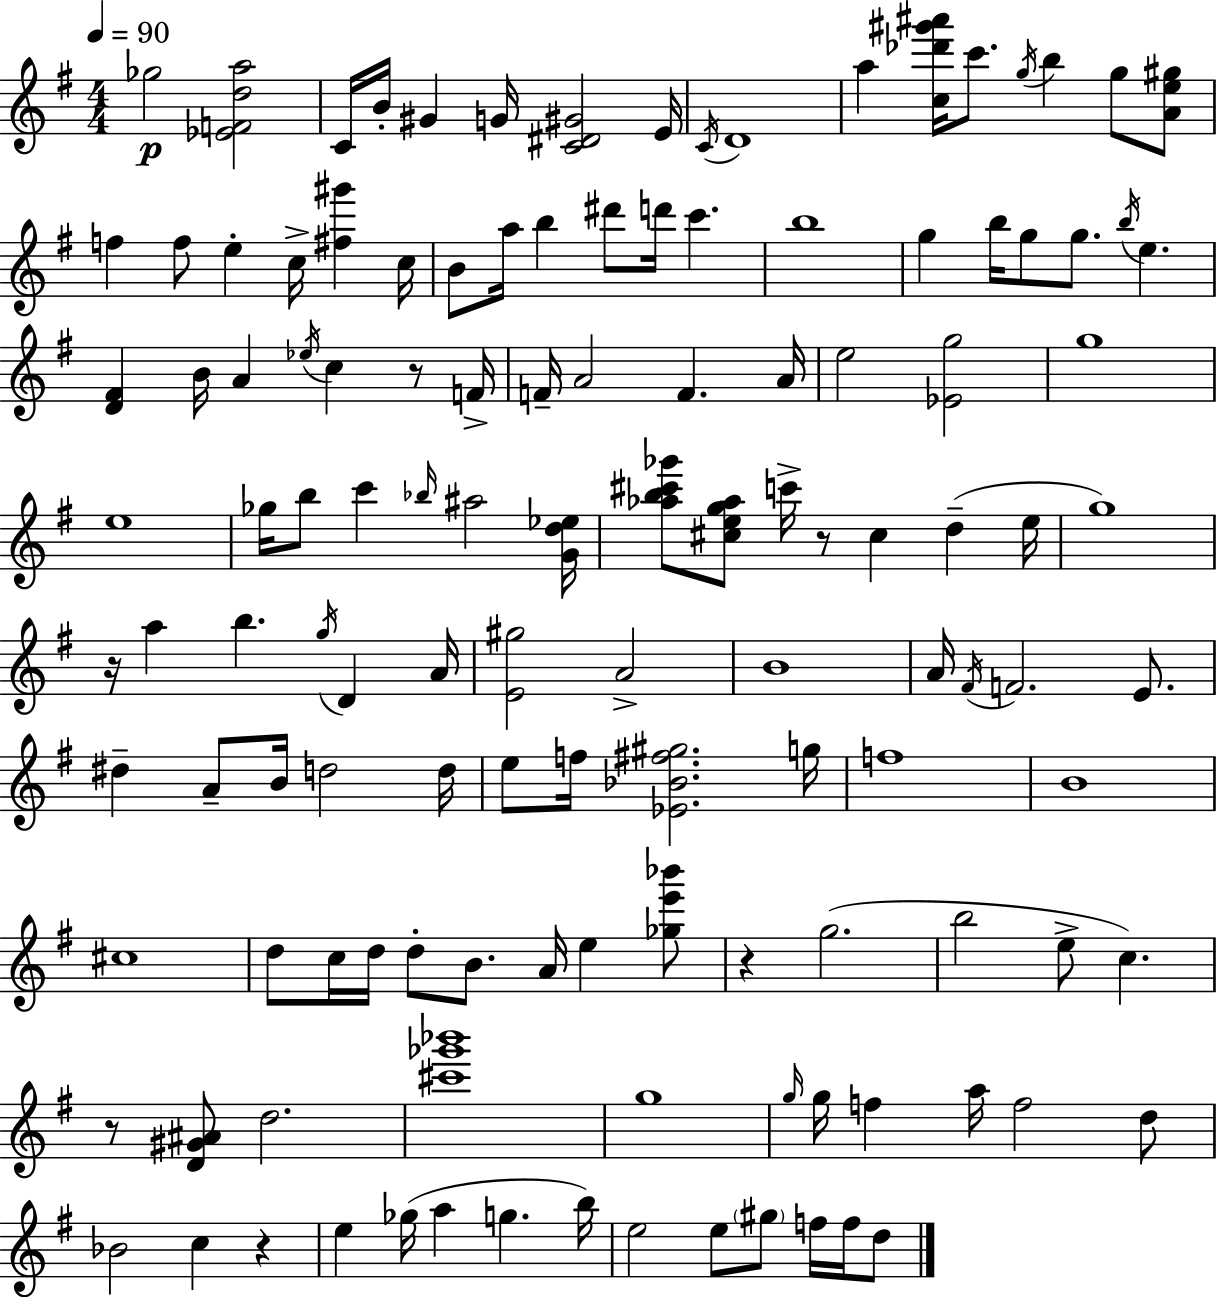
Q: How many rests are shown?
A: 6